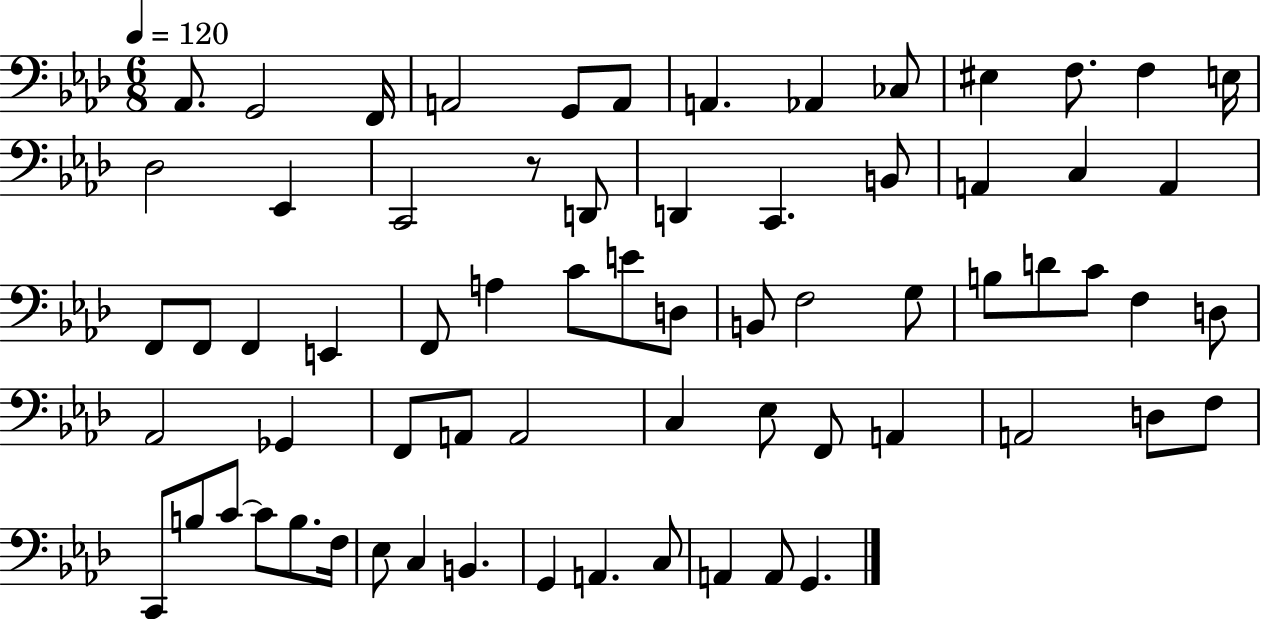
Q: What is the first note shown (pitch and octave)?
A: Ab2